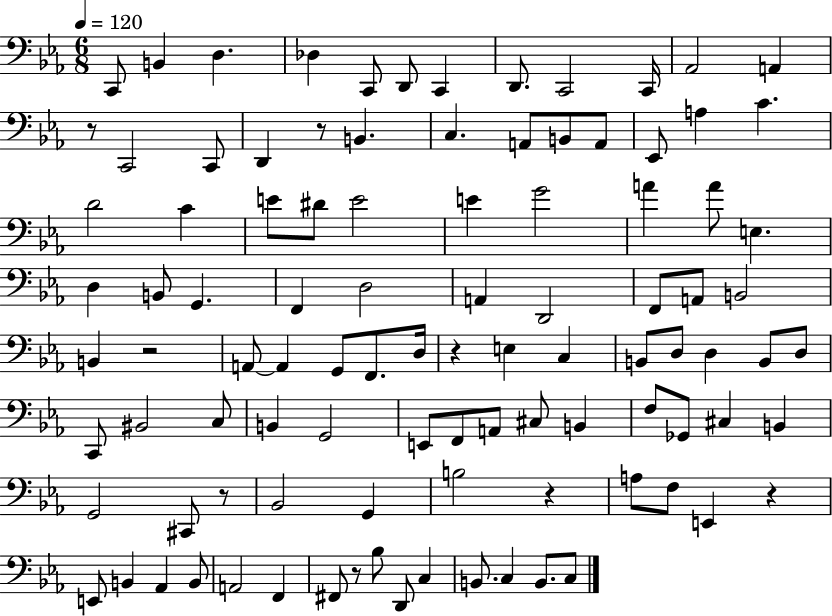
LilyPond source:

{
  \clef bass
  \numericTimeSignature
  \time 6/8
  \key ees \major
  \tempo 4 = 120
  c,8 b,4 d4. | des4 c,8 d,8 c,4 | d,8. c,2 c,16 | aes,2 a,4 | \break r8 c,2 c,8 | d,4 r8 b,4. | c4. a,8 b,8 a,8 | ees,8 a4 c'4. | \break d'2 c'4 | e'8 dis'8 e'2 | e'4 g'2 | a'4 a'8 e4. | \break d4 b,8 g,4. | f,4 d2 | a,4 d,2 | f,8 a,8 b,2 | \break b,4 r2 | a,8~ a,4 g,8 f,8. d16 | r4 e4 c4 | b,8 d8 d4 b,8 d8 | \break c,8 bis,2 c8 | b,4 g,2 | e,8 f,8 a,8 cis8 b,4 | f8 ges,8 cis4 b,4 | \break g,2 cis,8 r8 | bes,2 g,4 | b2 r4 | a8 f8 e,4 r4 | \break e,8 b,4 aes,4 b,8 | a,2 f,4 | fis,8 r8 bes8 d,8 c4 | b,8. c4 b,8. c8 | \break \bar "|."
}